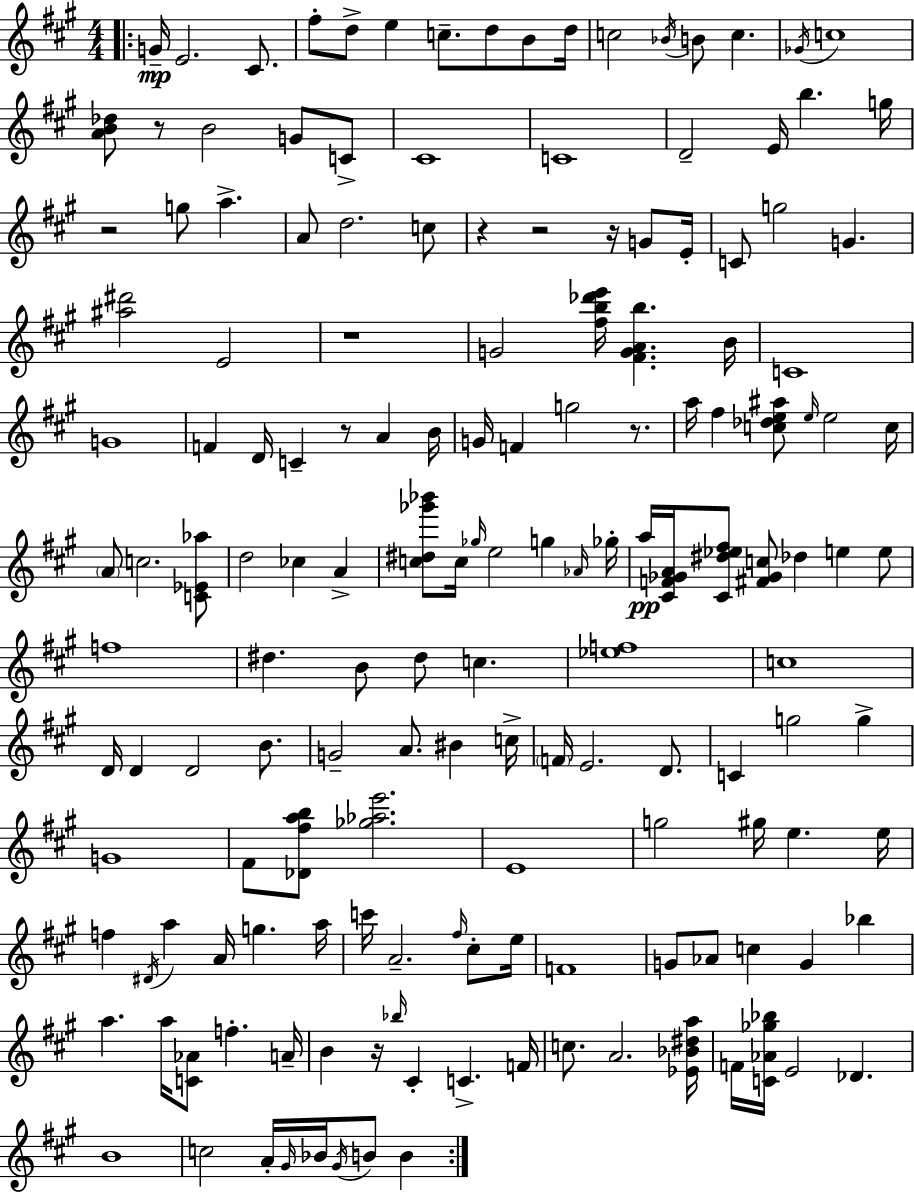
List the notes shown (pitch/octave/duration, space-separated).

G4/s E4/h. C#4/e. F#5/e D5/e E5/q C5/e. D5/e B4/e D5/s C5/h {Bb4/s} B4/e C5/q. {Gb4/s} C5/w [A4,B4,Db5]/e R/e B4/h G4/e C4/e C#4/w C4/w D4/h E4/s B5/q. G5/s R/h G5/e A5/q. A4/e D5/h. C5/e R/q R/h R/s G4/e E4/s C4/e G5/h G4/q. [A#5,D#6]/h E4/h R/w G4/h [F#5,B5,Db6,E6]/s [F#4,G4,A4,B5]/q. B4/s C4/w G4/w F4/q D4/s C4/q R/e A4/q B4/s G4/s F4/q G5/h R/e. A5/s F#5/q [C5,Db5,E5,A#5]/e {E5/s} E5/h C5/s A4/e C5/h. [C4,Eb4,Ab5]/e D5/h Cb5/q A4/q [C5,D#5,Gb6,Bb6]/e C5/s {Gb5/s} E5/h G5/q {Ab4/s} Gb5/s A5/s [C#4,F4,Gb4,A4]/s [C#4,D#5,Eb5,F#5]/e [F#4,Gb4,C5]/e Db5/q E5/q E5/e F5/w D#5/q. B4/e D#5/e C5/q. [Eb5,F5]/w C5/w D4/s D4/q D4/h B4/e. G4/h A4/e. B#4/q C5/s F4/s E4/h. D4/e. C4/q G5/h G5/q G4/w F#4/e [Db4,F#5,A5,B5]/e [Gb5,Ab5,E6]/h. E4/w G5/h G#5/s E5/q. E5/s F5/q {D#4/s} A5/q A4/s G5/q. A5/s C6/s A4/h. {F#5/s} C#5/e E5/s F4/w G4/e Ab4/e C5/q G4/q Bb5/q A5/q. A5/s [C4,Ab4]/e F5/q. A4/s B4/q R/s {Bb5/s} C#4/q C4/q. F4/s C5/e. A4/h. [Eb4,Bb4,D#5,A5]/s F4/s [C4,Ab4,Gb5,Bb5]/s E4/h Db4/q. B4/w C5/h A4/s {G#4/s} Bb4/s {G#4/s} B4/e B4/q